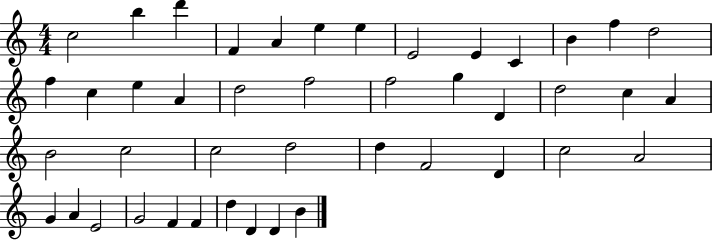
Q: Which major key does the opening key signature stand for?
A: C major